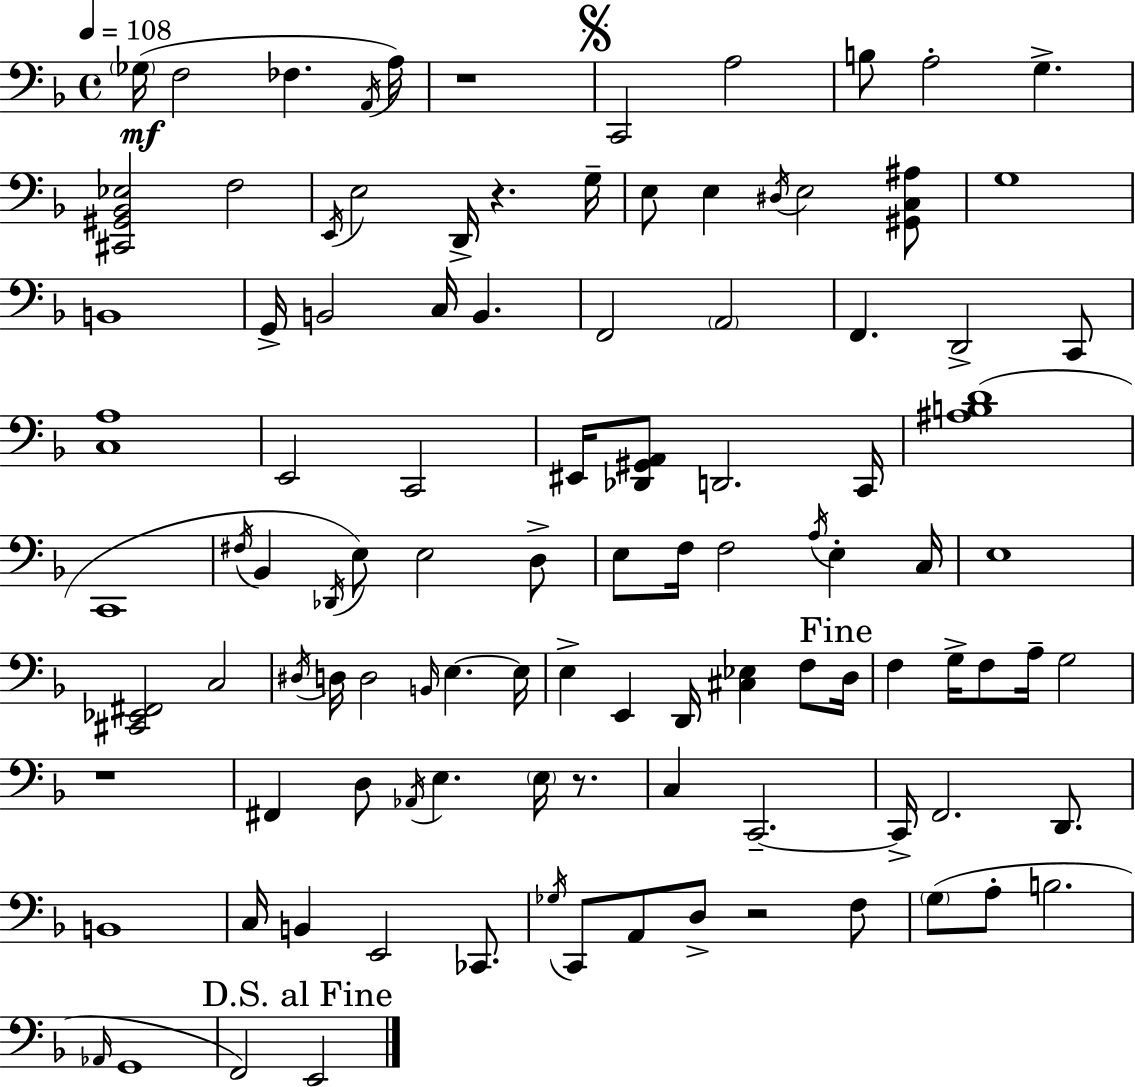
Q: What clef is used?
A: bass